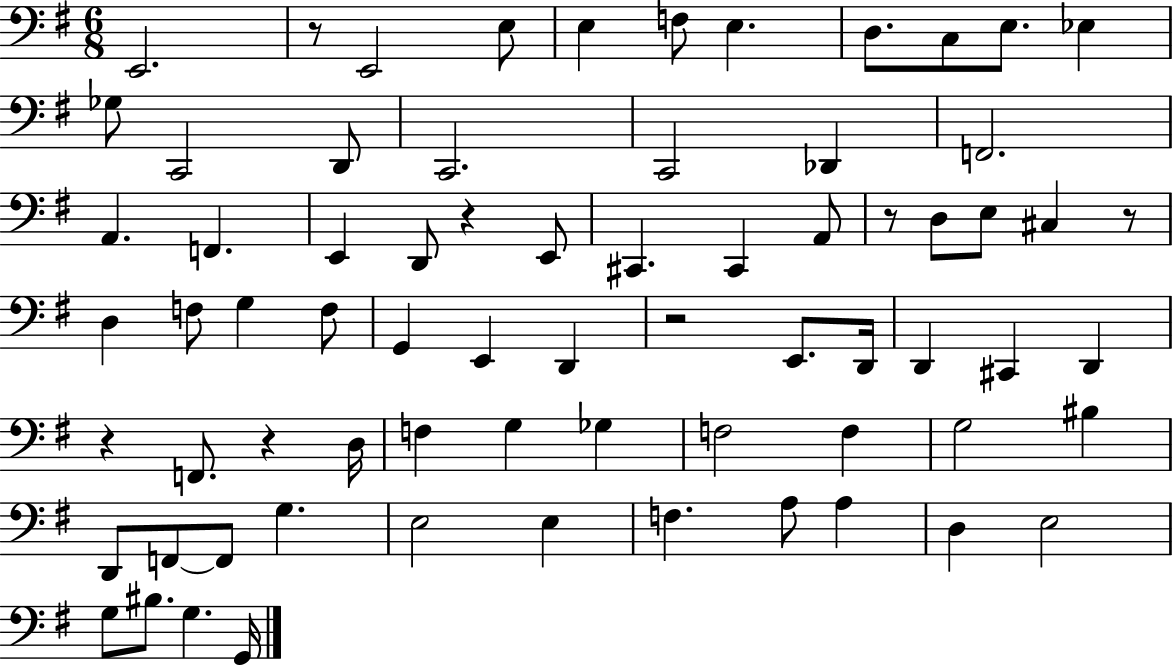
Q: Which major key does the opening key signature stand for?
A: G major